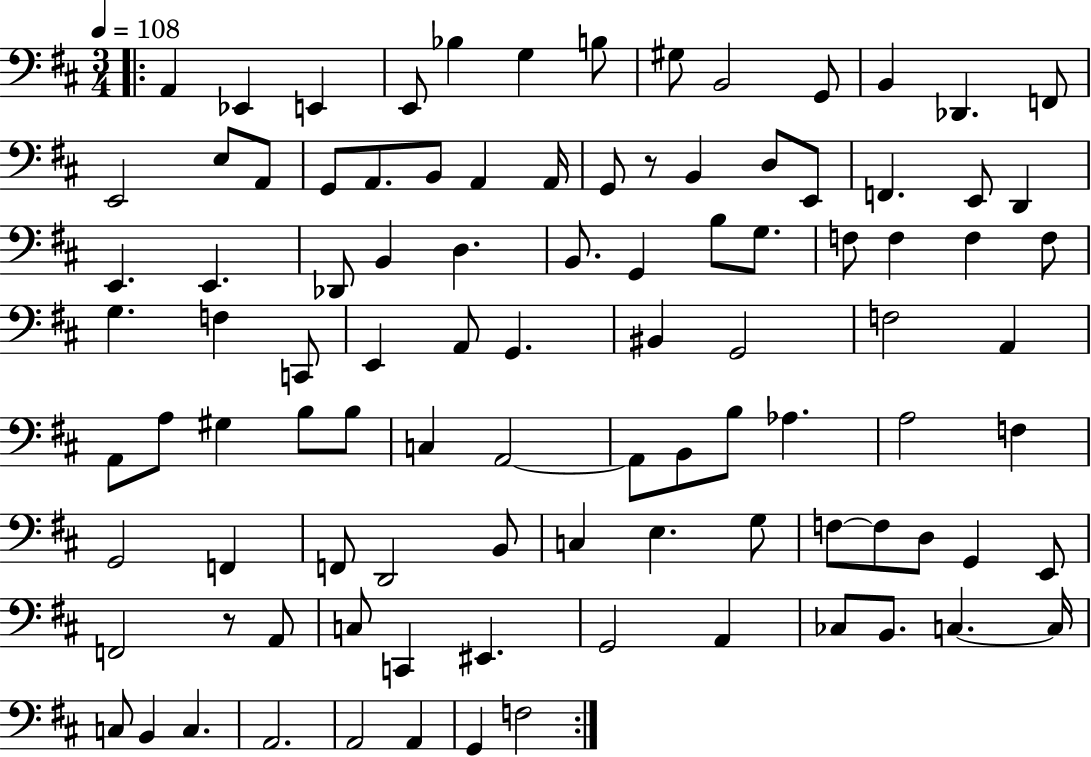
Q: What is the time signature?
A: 3/4